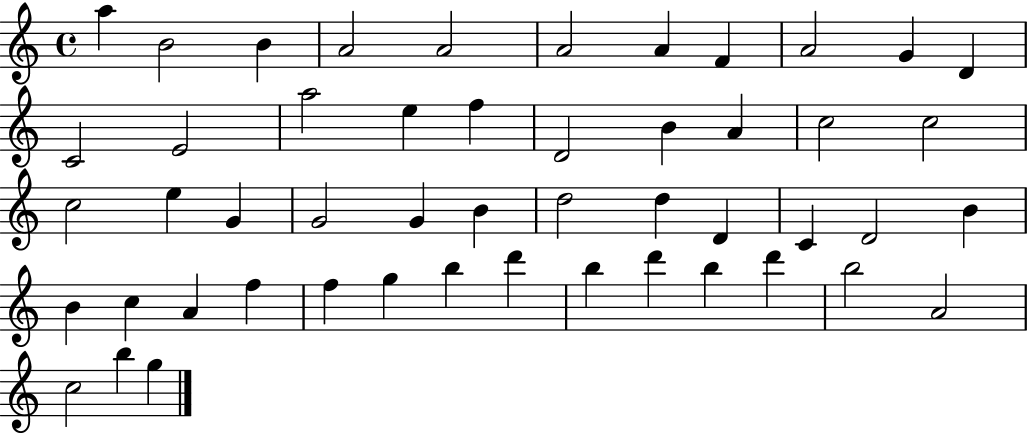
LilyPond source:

{
  \clef treble
  \time 4/4
  \defaultTimeSignature
  \key c \major
  a''4 b'2 b'4 | a'2 a'2 | a'2 a'4 f'4 | a'2 g'4 d'4 | \break c'2 e'2 | a''2 e''4 f''4 | d'2 b'4 a'4 | c''2 c''2 | \break c''2 e''4 g'4 | g'2 g'4 b'4 | d''2 d''4 d'4 | c'4 d'2 b'4 | \break b'4 c''4 a'4 f''4 | f''4 g''4 b''4 d'''4 | b''4 d'''4 b''4 d'''4 | b''2 a'2 | \break c''2 b''4 g''4 | \bar "|."
}